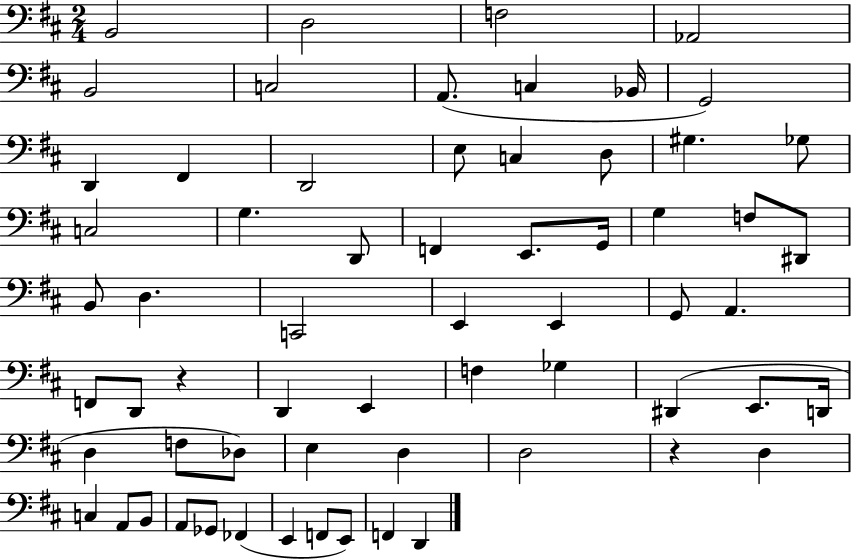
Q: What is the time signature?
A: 2/4